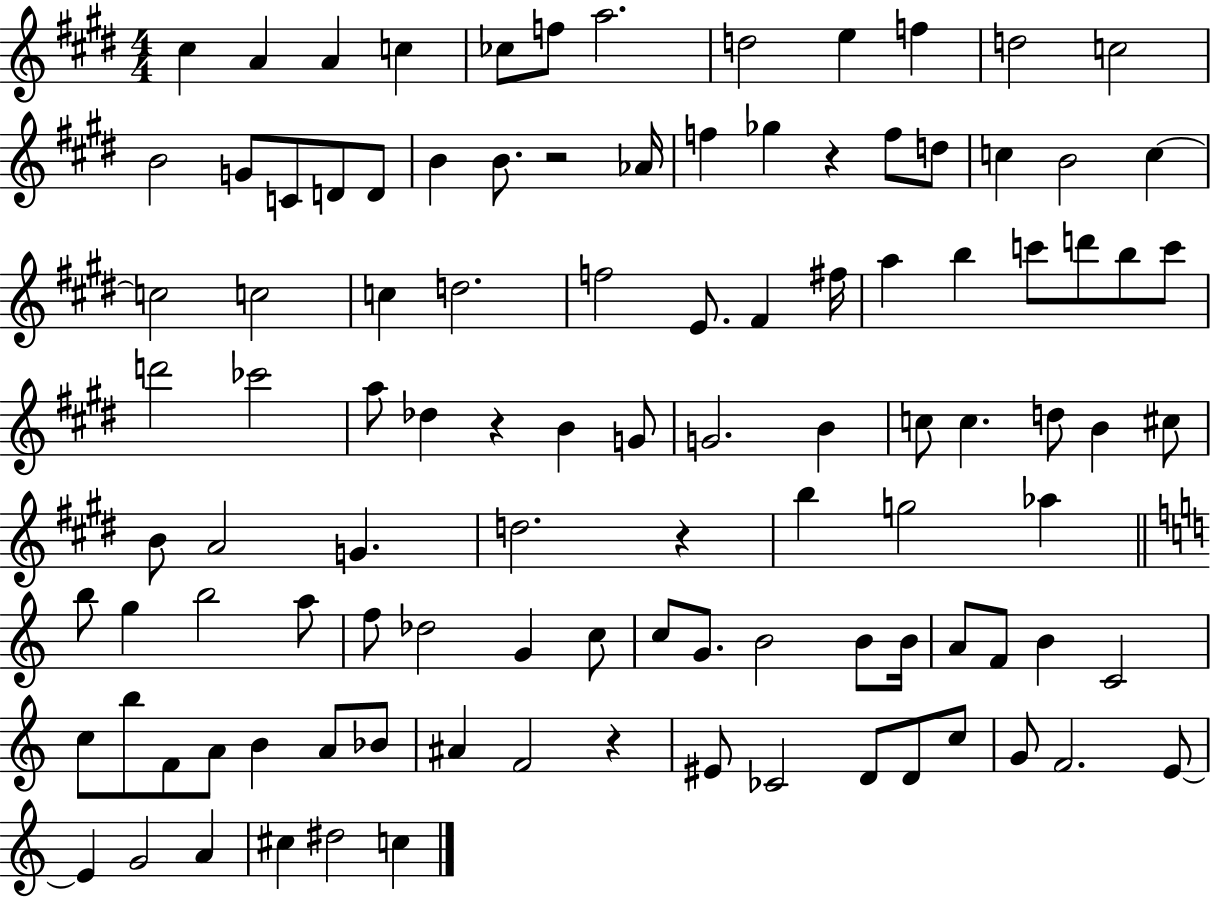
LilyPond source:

{
  \clef treble
  \numericTimeSignature
  \time 4/4
  \key e \major
  cis''4 a'4 a'4 c''4 | ces''8 f''8 a''2. | d''2 e''4 f''4 | d''2 c''2 | \break b'2 g'8 c'8 d'8 d'8 | b'4 b'8. r2 aes'16 | f''4 ges''4 r4 f''8 d''8 | c''4 b'2 c''4~ | \break c''2 c''2 | c''4 d''2. | f''2 e'8. fis'4 fis''16 | a''4 b''4 c'''8 d'''8 b''8 c'''8 | \break d'''2 ces'''2 | a''8 des''4 r4 b'4 g'8 | g'2. b'4 | c''8 c''4. d''8 b'4 cis''8 | \break b'8 a'2 g'4. | d''2. r4 | b''4 g''2 aes''4 | \bar "||" \break \key c \major b''8 g''4 b''2 a''8 | f''8 des''2 g'4 c''8 | c''8 g'8. b'2 b'8 b'16 | a'8 f'8 b'4 c'2 | \break c''8 b''8 f'8 a'8 b'4 a'8 bes'8 | ais'4 f'2 r4 | eis'8 ces'2 d'8 d'8 c''8 | g'8 f'2. e'8~ | \break e'4 g'2 a'4 | cis''4 dis''2 c''4 | \bar "|."
}